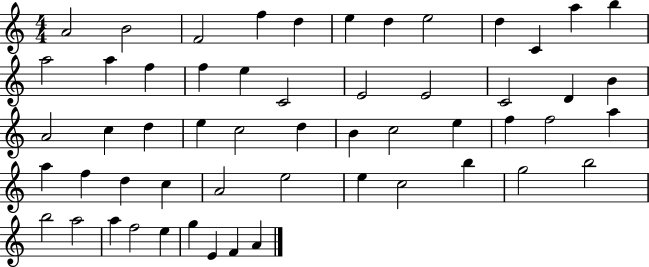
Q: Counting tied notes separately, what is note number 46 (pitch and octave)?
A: B5